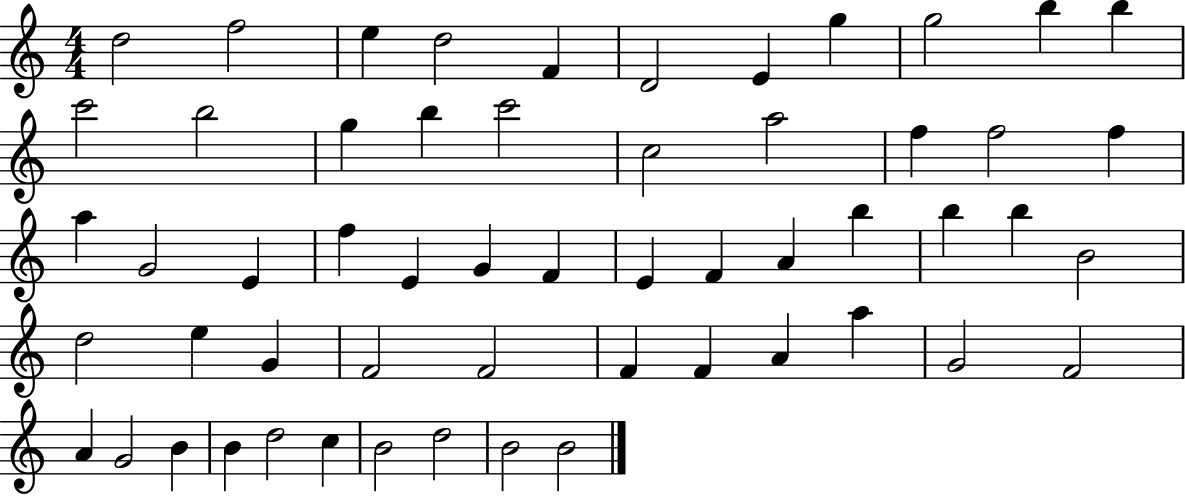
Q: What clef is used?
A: treble